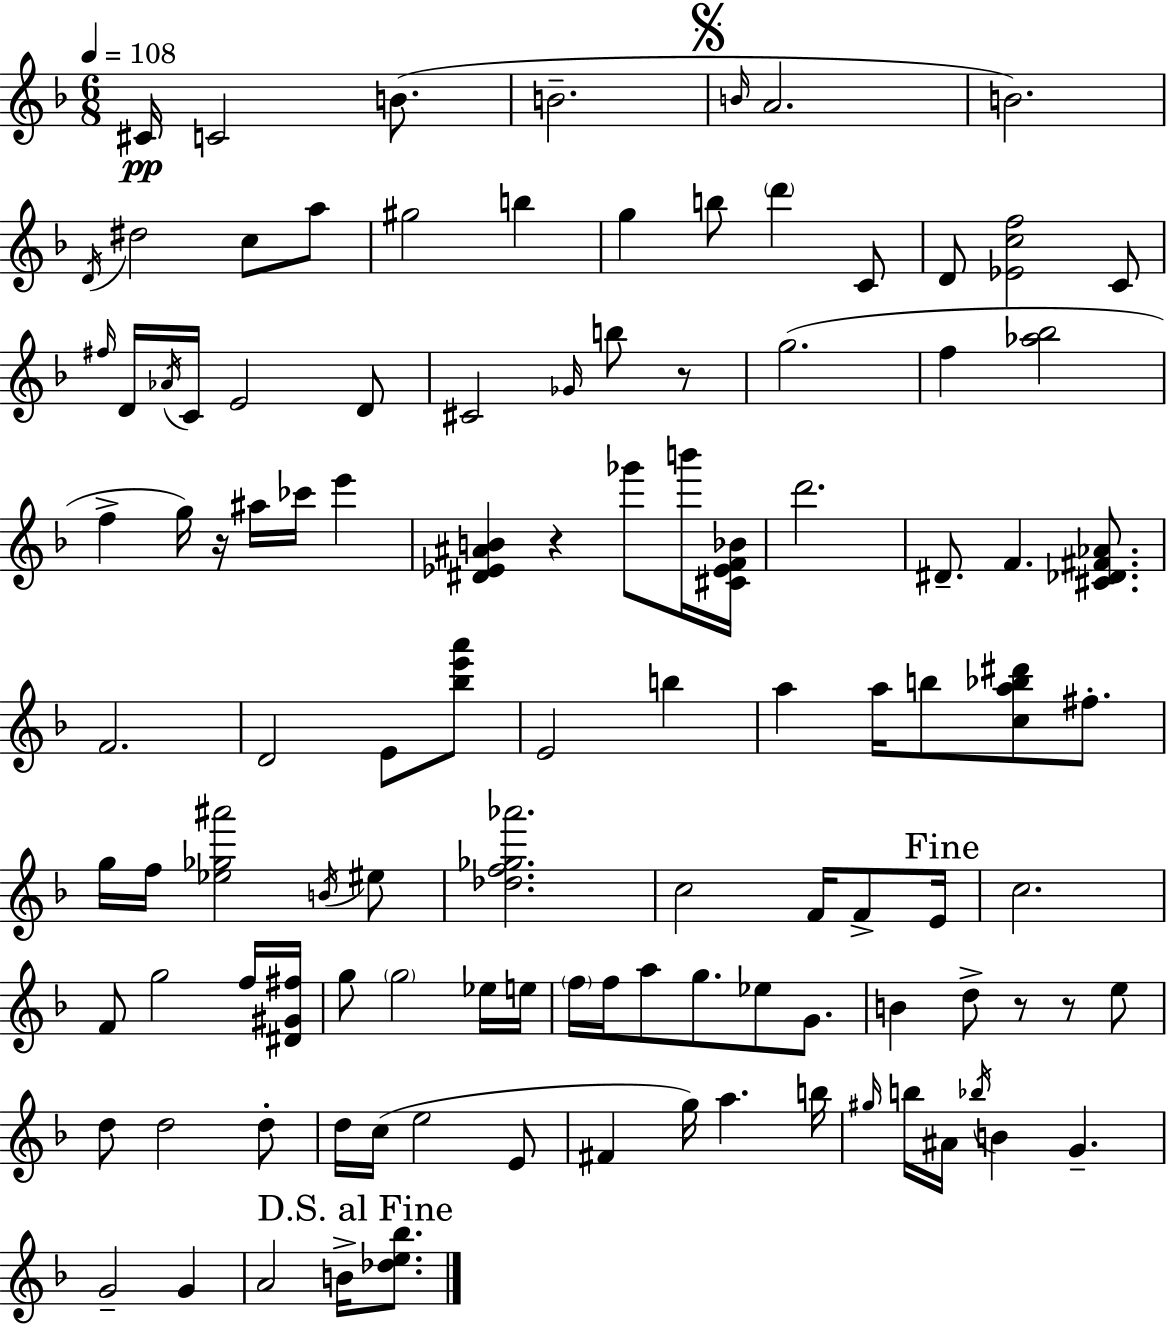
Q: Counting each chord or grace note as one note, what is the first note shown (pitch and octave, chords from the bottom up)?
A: C#4